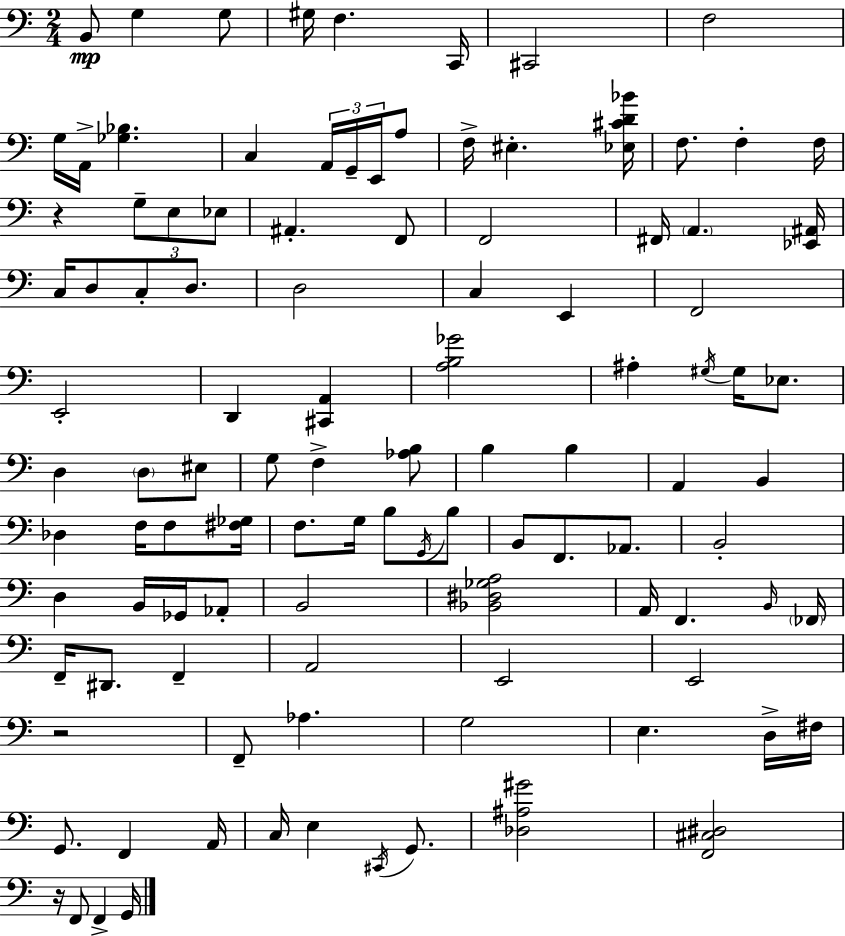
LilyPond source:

{
  \clef bass
  \numericTimeSignature
  \time 2/4
  \key c \major
  b,8\mp g4 g8 | gis16 f4. c,16 | cis,2 | f2 | \break g16 a,16-> <ges bes>4. | c4 \tuplet 3/2 { a,16 g,16-- e,16 } a8 | f16-> eis4.-. <ees cis' d' bes'>16 | f8. f4-. f16 | \break r4 \tuplet 3/2 { g8-- e8 ees8 } | ais,4.-. f,8 | f,2 | fis,16 \parenthesize a,4. <ees, ais,>16 | \break c16 d8 c8-. d8. | d2 | c4 e,4 | f,2 | \break e,2-. | d,4 <cis, a,>4 | <a b ges'>2 | ais4-. \acciaccatura { gis16 } gis16 ees8. | \break d4 \parenthesize d8 eis8 | g8 f4-> <aes b>8 | b4 b4 | a,4 b,4 | \break des4 f16 f8 <fis ges>16 | f8. g16 b8 \acciaccatura { g,16 } b8 | b,8 f,8. aes,8. | b,2-. | \break d4 b,16 ges,16 aes,8-. | b,2 | <bes, dis ges a>2 | a,16 f,4. \grace { b,16 } \parenthesize fes,16 | \break f,16-- dis,8. f,4-- | a,2 | e,2 | e,2 | \break r2 | f,8-- aes4. | g2 | e4. d16-> fis16 | \break g,8. f,4 a,16 | c16 e4 \acciaccatura { cis,16 } g,8. | <des ais gis'>2 | <f, cis dis>2 | \break r16 f,8 f,4-> g,16 | \bar "|."
}